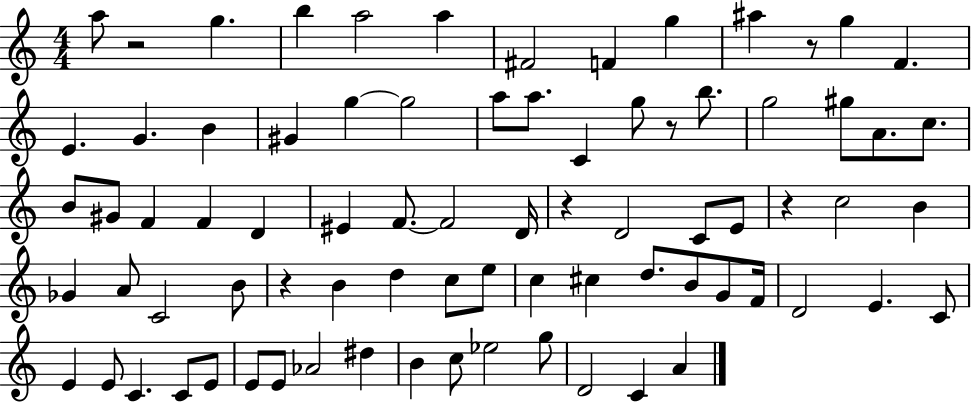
A5/e R/h G5/q. B5/q A5/h A5/q F#4/h F4/q G5/q A#5/q R/e G5/q F4/q. E4/q. G4/q. B4/q G#4/q G5/q G5/h A5/e A5/e. C4/q G5/e R/e B5/e. G5/h G#5/e A4/e. C5/e. B4/e G#4/e F4/q F4/q D4/q E#4/q F4/e. F4/h D4/s R/q D4/h C4/e E4/e R/q C5/h B4/q Gb4/q A4/e C4/h B4/e R/q B4/q D5/q C5/e E5/e C5/q C#5/q D5/e. B4/e G4/e F4/s D4/h E4/q. C4/e E4/q E4/e C4/q. C4/e E4/e E4/e E4/e Ab4/h D#5/q B4/q C5/e Eb5/h G5/e D4/h C4/q A4/q